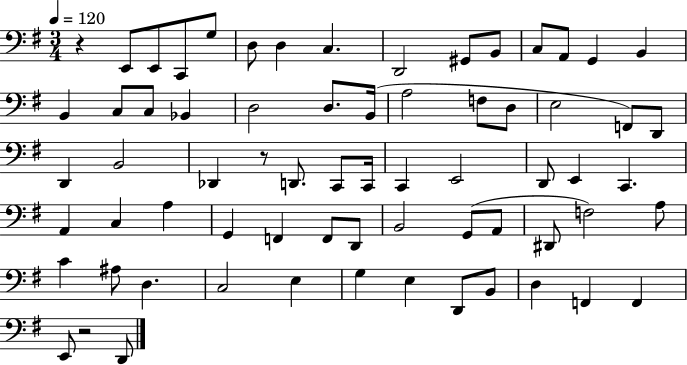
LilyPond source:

{
  \clef bass
  \numericTimeSignature
  \time 3/4
  \key g \major
  \tempo 4 = 120
  r4 e,8 e,8 c,8 g8 | d8 d4 c4. | d,2 gis,8 b,8 | c8 a,8 g,4 b,4 | \break b,4 c8 c8 bes,4 | d2 d8. b,16( | a2 f8 d8 | e2 f,8) d,8 | \break d,4 b,2 | des,4 r8 d,8. c,8 c,16 | c,4 e,2 | d,8 e,4 c,4. | \break a,4 c4 a4 | g,4 f,4 f,8 d,8 | b,2 g,8( a,8 | dis,8 f2) a8 | \break c'4 ais8 d4. | c2 e4 | g4 e4 d,8 b,8 | d4 f,4 f,4 | \break e,8 r2 d,8 | \bar "|."
}